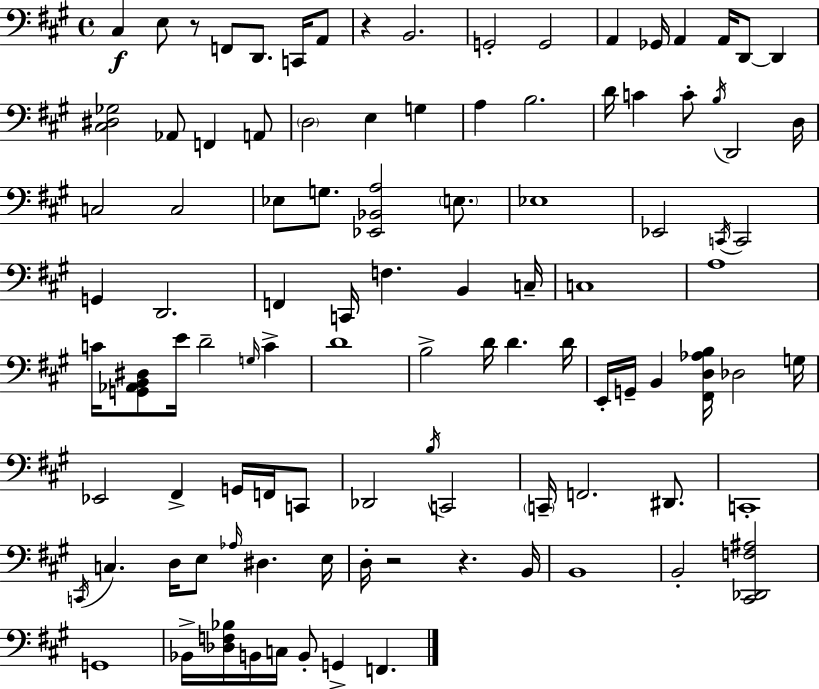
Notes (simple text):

C#3/q E3/e R/e F2/e D2/e. C2/s A2/e R/q B2/h. G2/h G2/h A2/q Gb2/s A2/q A2/s D2/e D2/q [C#3,D#3,Gb3]/h Ab2/e F2/q A2/e D3/h E3/q G3/q A3/q B3/h. D4/s C4/q C4/e {B3/s} D2/h D3/s C3/h C3/h Eb3/e G3/e. [Eb2,Bb2,A3]/h E3/e. Eb3/w Eb2/h {C2/s} C2/h G2/q D2/h. F2/q C2/s F3/q. B2/q C3/s C3/w A3/w C4/s [G2,Ab2,B2,D#3]/e E4/s D4/h {G3/s} C4/q D4/w B3/h D4/s D4/q. D4/s E2/s G2/s B2/q [F#2,D3,Ab3,B3]/s Db3/h G3/s Eb2/h F#2/q G2/s F2/s C2/e Db2/h {B3/s} C2/h C2/s F2/h. D#2/e. C2/w {C2/s} C3/q. D3/s E3/e {Ab3/s} D#3/q. E3/s D3/s R/h R/q. B2/s B2/w B2/h [C#2,Db2,F3,A#3]/h G2/w Bb2/s [Db3,F3,Bb3]/s B2/s C3/s B2/e G2/q F2/q.